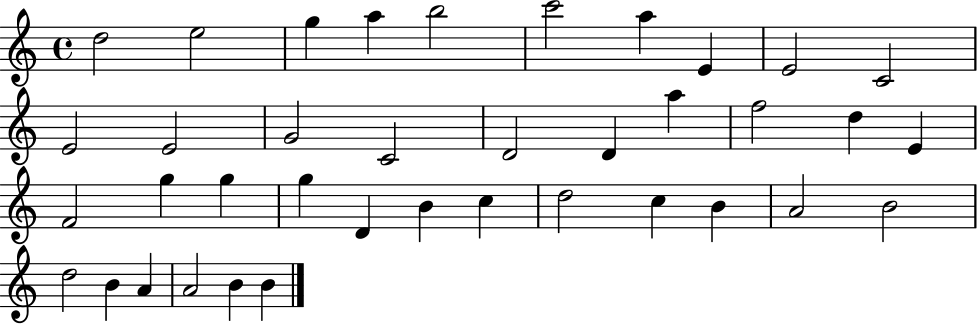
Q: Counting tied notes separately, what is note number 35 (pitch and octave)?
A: A4